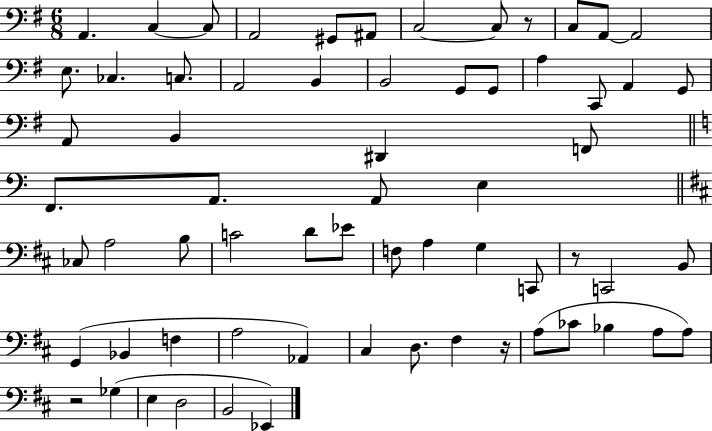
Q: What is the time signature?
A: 6/8